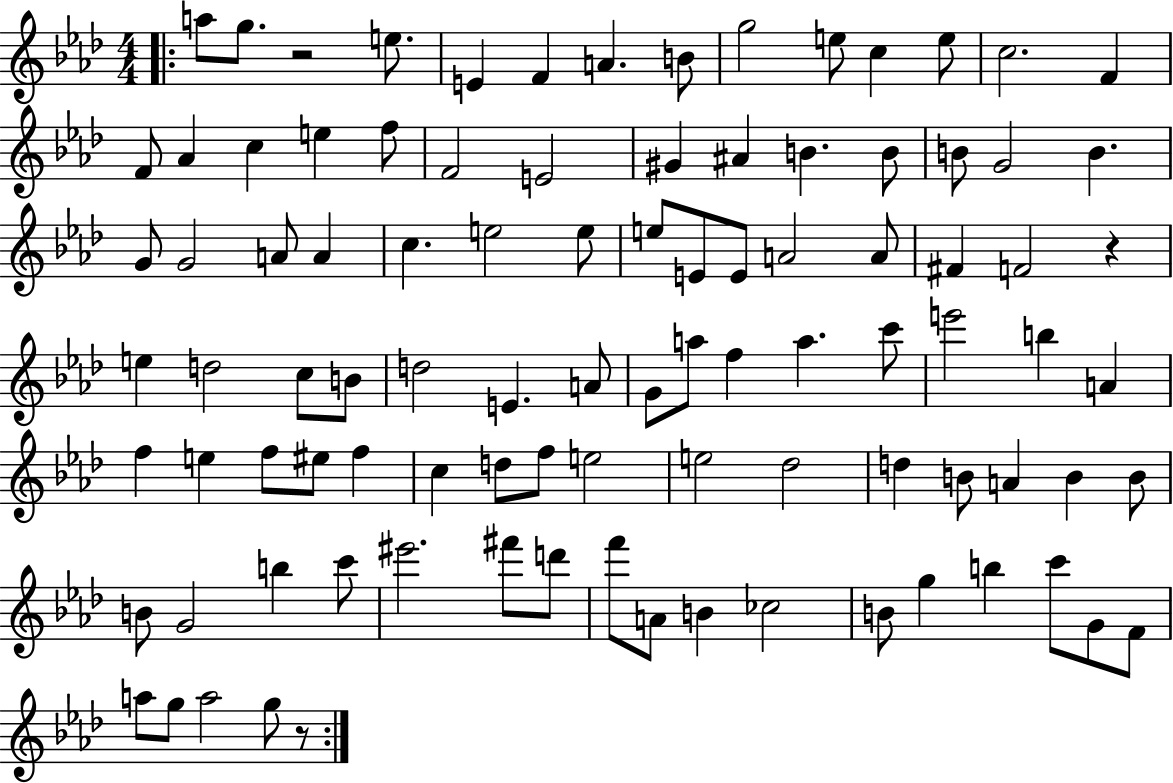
X:1
T:
M:4/4
L:1/8
K:Ab
|: =a g3/2 z4 =e3/2 | =E2 F2 =A3 =B | g4 =e c2 =e | c6 F2 |
F A2 c2 =e2 f | F4 =E4 | ^G2 ^A2 =B3 =B | =B G4 =B3 |
G G4 =A =A2 | c3 =e4 =e | =e =E =E =A4 =A | ^F2 =F4 z2 |
=e2 =d4 c =B | =d4 =E3 =A | G =a f2 =a3 c' | =e'4 =b2 =A2 |
f2 =e2 f ^e f2 | c2 =d f =e4 | =e4 d4 | =d2 =B =A2 =B2 =B |
=B G4 =b2 c' | ^e'6 ^f' =d' | f' =A =B2 _c4 | =B g2 =b2 c' G F |
=a g =a4 g z :|